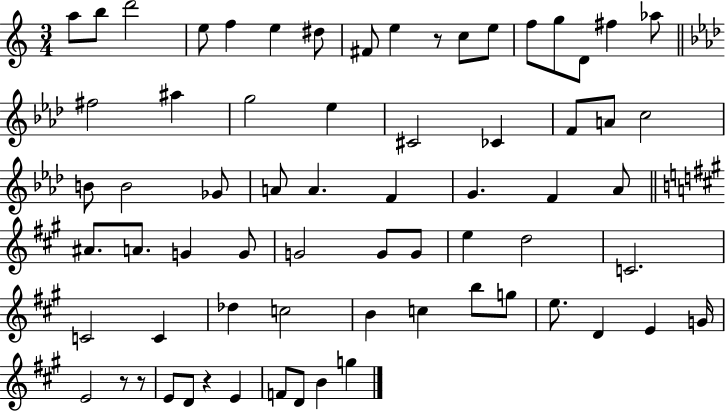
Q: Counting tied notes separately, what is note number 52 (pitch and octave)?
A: G5